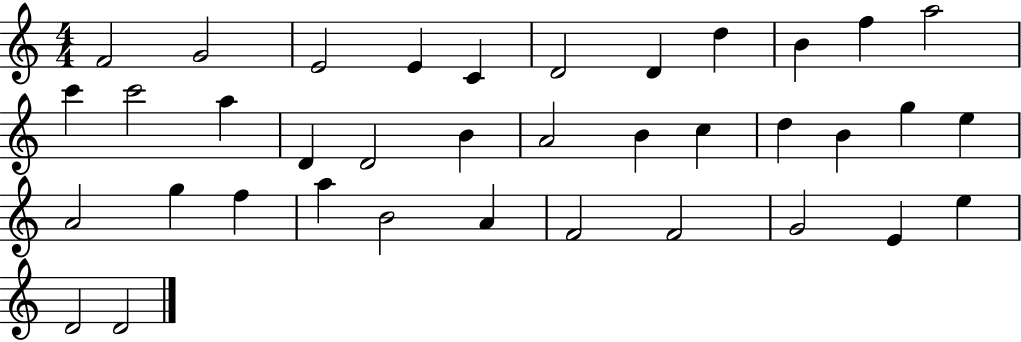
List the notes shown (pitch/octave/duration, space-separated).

F4/h G4/h E4/h E4/q C4/q D4/h D4/q D5/q B4/q F5/q A5/h C6/q C6/h A5/q D4/q D4/h B4/q A4/h B4/q C5/q D5/q B4/q G5/q E5/q A4/h G5/q F5/q A5/q B4/h A4/q F4/h F4/h G4/h E4/q E5/q D4/h D4/h